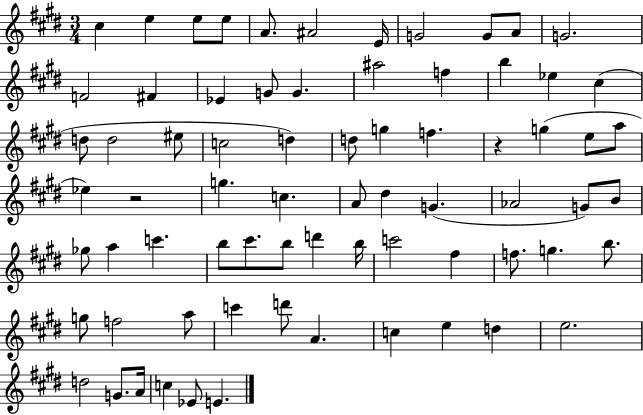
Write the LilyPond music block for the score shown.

{
  \clef treble
  \numericTimeSignature
  \time 3/4
  \key e \major
  cis''4 e''4 e''8 e''8 | a'8. ais'2 e'16 | g'2 g'8 a'8 | g'2. | \break f'2 fis'4 | ees'4 g'8 g'4. | ais''2 f''4 | b''4 ees''4 cis''4( | \break d''8 d''2 eis''8 | c''2 d''4) | d''8 g''4 f''4. | r4 g''4( e''8 a''8 | \break ees''4) r2 | g''4. c''4. | a'8 dis''4 g'4.( | aes'2 g'8) b'8 | \break ges''8 a''4 c'''4. | b''8 cis'''8. b''8 d'''4 b''16 | c'''2 fis''4 | f''8. g''4. b''8. | \break g''8 f''2 a''8 | c'''4 d'''8 a'4. | c''4 e''4 d''4 | e''2. | \break d''2 g'8. a'16 | c''4 ees'8 e'4. | \bar "|."
}